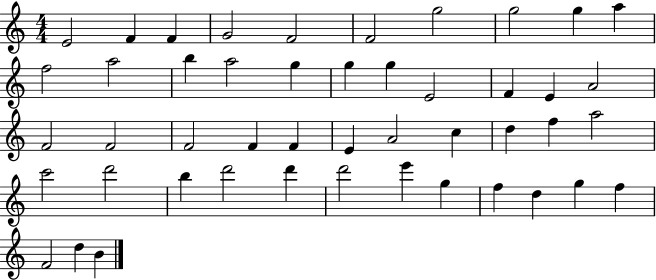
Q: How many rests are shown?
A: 0